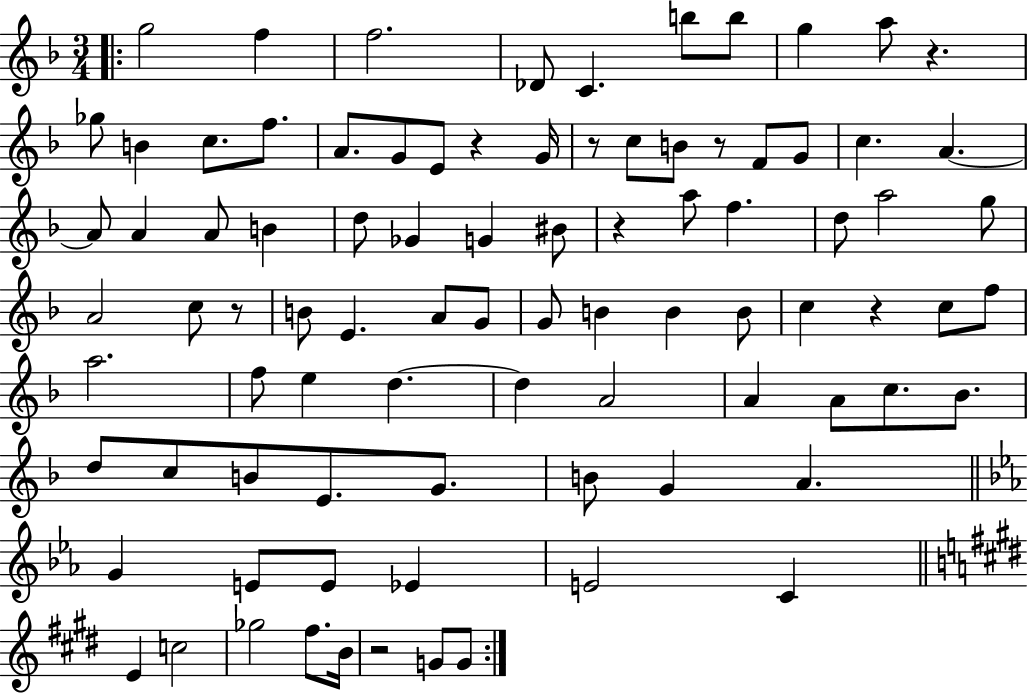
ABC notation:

X:1
T:
M:3/4
L:1/8
K:F
|: g4 f2 | f6 | _D C3 =b =b | g2 a z3 |
_g =B2 c3/2 f3/2 | A3/2 G E z2 G/2 | z c =B z F G | c3 A3- |
A A2 A =B2 | d _G2 =G2 ^B | z2 a f3 | d a4 g |
A4 c z | =B E3 A G | G =B2 =B2 =B | c2 z2 c f |
a6 | f e2 d3- | d2 A4 | A2 A c3/2 B3/2 |
d c =B E3/2 G3/2 | =B G2 A3 ||
K:Eb
G2 =E =E _E2 | =E4 C2 ||
K:E
E2 =c4 | _g4 f3/2 B/2 | z4 =G =G :|